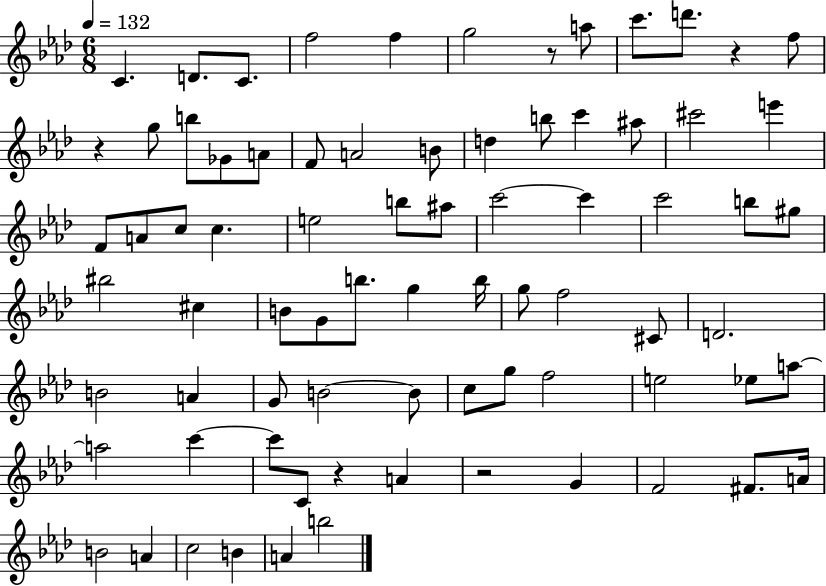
C4/q. D4/e. C4/e. F5/h F5/q G5/h R/e A5/e C6/e. D6/e. R/q F5/e R/q G5/e B5/e Gb4/e A4/e F4/e A4/h B4/e D5/q B5/e C6/q A#5/e C#6/h E6/q F4/e A4/e C5/e C5/q. E5/h B5/e A#5/e C6/h C6/q C6/h B5/e G#5/e B#5/h C#5/q B4/e G4/e B5/e. G5/q B5/s G5/e F5/h C#4/e D4/h. B4/h A4/q G4/e B4/h B4/e C5/e G5/e F5/h E5/h Eb5/e A5/e A5/h C6/q C6/e C4/e R/q A4/q R/h G4/q F4/h F#4/e. A4/s B4/h A4/q C5/h B4/q A4/q B5/h